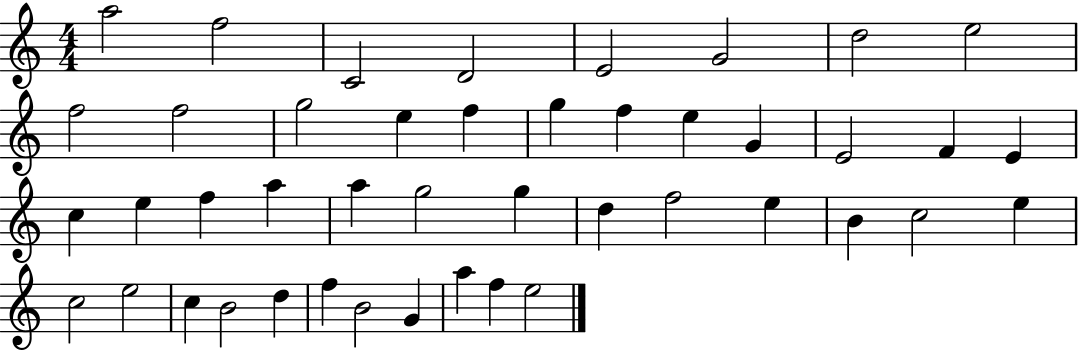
X:1
T:
M:4/4
L:1/8
K:C
a4 f4 | C4 D4 | E4 G4 | d4 e4 |
f4 f4 | g4 e2 f2 | g2 f2 e2 G2 | E4 F2 E2 |
c2 e2 f2 a2 | a2 g4 g2 | d2 f4 e2 | B2 c4 e2 |
c4 e4 | c2 B4 d2 | f2 B4 G2 | a2 f2 e4 |]